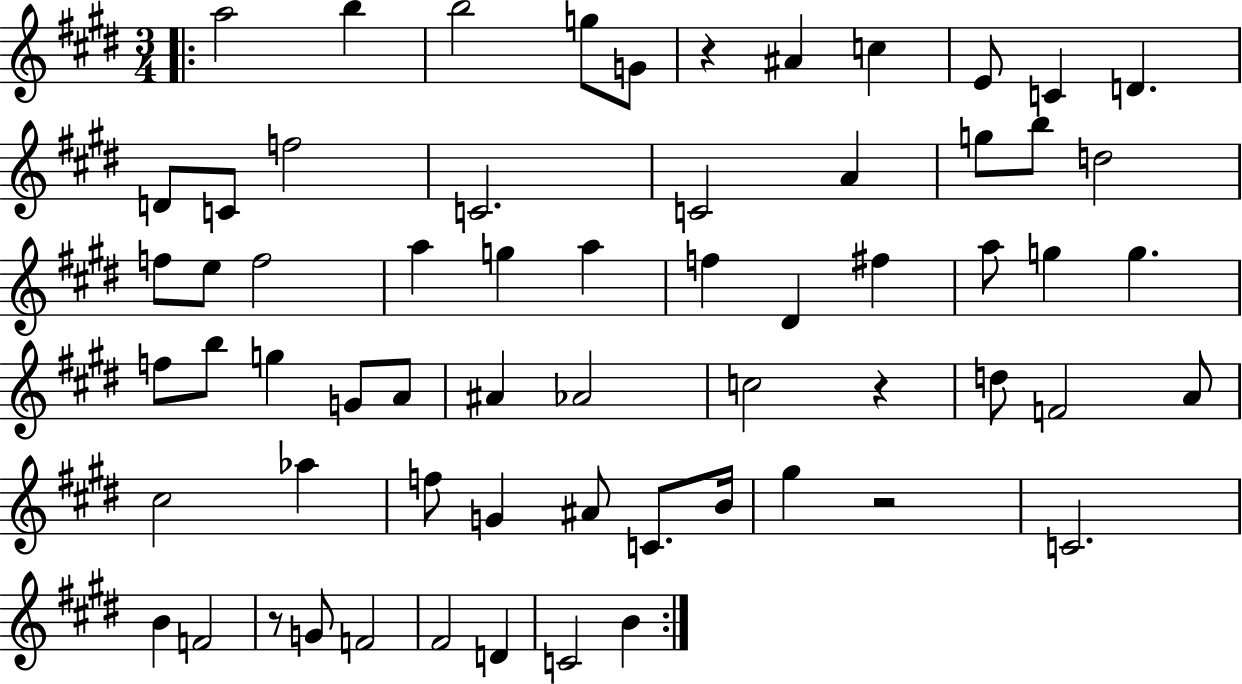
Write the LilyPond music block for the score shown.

{
  \clef treble
  \numericTimeSignature
  \time 3/4
  \key e \major
  \repeat volta 2 { \bar ".|:" a''2 b''4 | b''2 g''8 g'8 | r4 ais'4 c''4 | e'8 c'4 d'4. | \break d'8 c'8 f''2 | c'2. | c'2 a'4 | g''8 b''8 d''2 | \break f''8 e''8 f''2 | a''4 g''4 a''4 | f''4 dis'4 fis''4 | a''8 g''4 g''4. | \break f''8 b''8 g''4 g'8 a'8 | ais'4 aes'2 | c''2 r4 | d''8 f'2 a'8 | \break cis''2 aes''4 | f''8 g'4 ais'8 c'8. b'16 | gis''4 r2 | c'2. | \break b'4 f'2 | r8 g'8 f'2 | fis'2 d'4 | c'2 b'4 | \break }
}